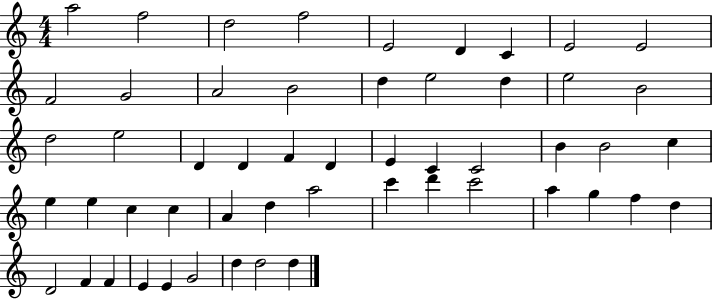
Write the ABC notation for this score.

X:1
T:
M:4/4
L:1/8
K:C
a4 f4 | d4 f4 | E4 D2 C2 | E4 E4 |
F4 G4 | A4 B4 | d2 e4 d2 | e4 B4 |
d4 e4 | D2 D2 F2 D2 | E2 C2 C4 | B2 B4 c2 |
e2 e2 c2 c2 | A2 d2 a4 | c'2 d'2 c'4 | a2 g2 f2 d2 |
D4 F2 F2 | E2 E2 G4 | d2 d4 d2 |]